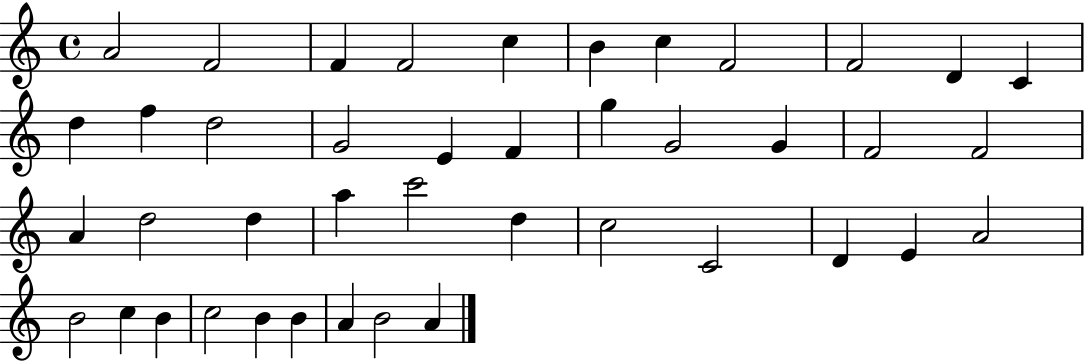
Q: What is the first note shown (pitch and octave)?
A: A4